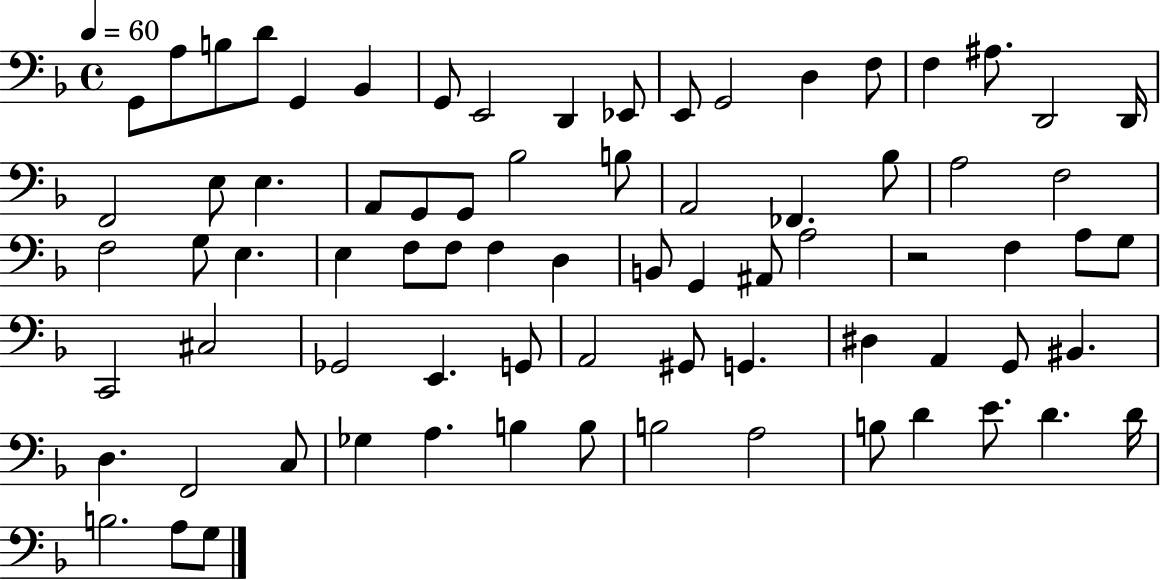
G2/e A3/e B3/e D4/e G2/q Bb2/q G2/e E2/h D2/q Eb2/e E2/e G2/h D3/q F3/e F3/q A#3/e. D2/h D2/s F2/h E3/e E3/q. A2/e G2/e G2/e Bb3/h B3/e A2/h Fb2/q. Bb3/e A3/h F3/h F3/h G3/e E3/q. E3/q F3/e F3/e F3/q D3/q B2/e G2/q A#2/e A3/h R/h F3/q A3/e G3/e C2/h C#3/h Gb2/h E2/q. G2/e A2/h G#2/e G2/q. D#3/q A2/q G2/e B#2/q. D3/q. F2/h C3/e Gb3/q A3/q. B3/q B3/e B3/h A3/h B3/e D4/q E4/e. D4/q. D4/s B3/h. A3/e G3/e